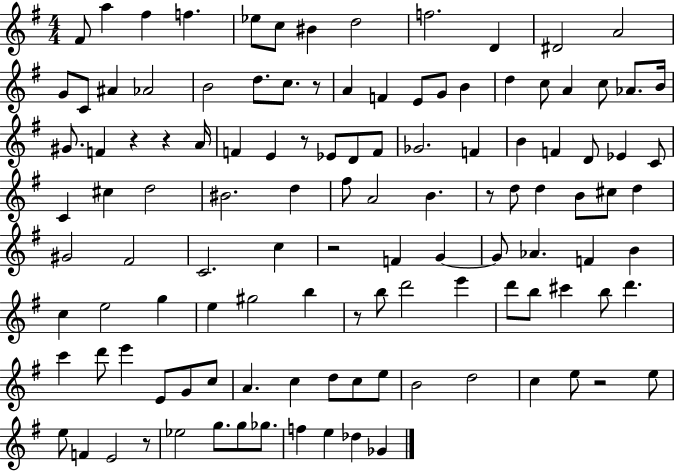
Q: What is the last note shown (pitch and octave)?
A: Gb4